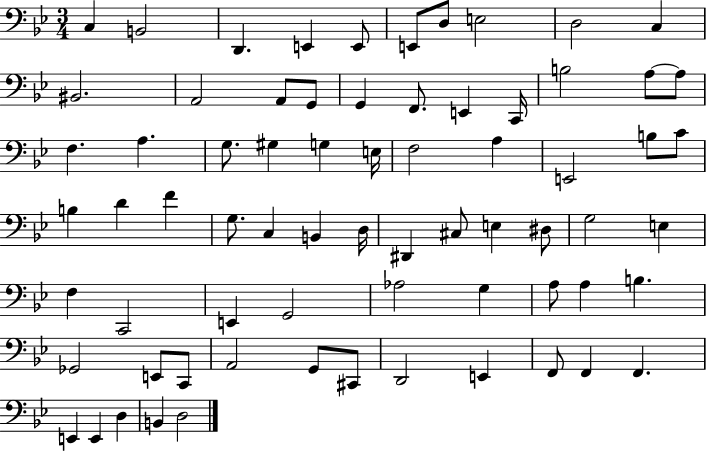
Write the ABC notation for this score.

X:1
T:
M:3/4
L:1/8
K:Bb clef=bass
C,2 =B,,4 | D,,3 =E,,2 =E,, | =E,, D, =E,4 | D,4 C,2 |
^B,,6 | A,,4 A,, G,, | G,,2 F,,3/2 =E,,2 C,,/2 | =B,4 A,- A, |
F,3 A,3 | G,3/2 ^G,2 =G,2 =E,/2 | F,4 A,2 | =E,,4 =B, C |
=B,2 D2 F2 | G,3/2 C,2 =B,,2 D,/2 | ^D,,2 ^C, =E,2 ^D, | G,4 =E,2 |
F,2 C,,4 | =E,,2 G,,4 | _A,4 G,2 | A, A,2 =B,3 |
_G,,4 =E,, C,, | A,,4 G,, ^C,, | D,,4 =E,,2 | F,, F,,2 F,,3 |
=E,,2 =E,,2 D,2 | =B,,2 D,4 |]